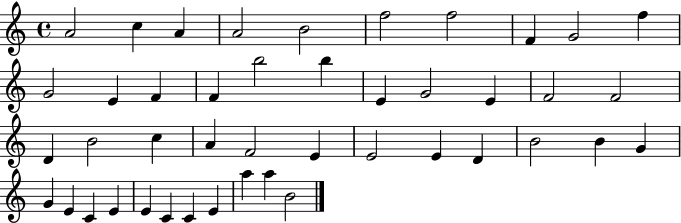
A4/h C5/q A4/q A4/h B4/h F5/h F5/h F4/q G4/h F5/q G4/h E4/q F4/q F4/q B5/h B5/q E4/q G4/h E4/q F4/h F4/h D4/q B4/h C5/q A4/q F4/h E4/q E4/h E4/q D4/q B4/h B4/q G4/q G4/q E4/q C4/q E4/q E4/q C4/q C4/q E4/q A5/q A5/q B4/h